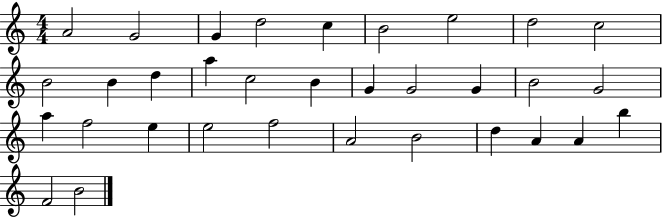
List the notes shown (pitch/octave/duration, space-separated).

A4/h G4/h G4/q D5/h C5/q B4/h E5/h D5/h C5/h B4/h B4/q D5/q A5/q C5/h B4/q G4/q G4/h G4/q B4/h G4/h A5/q F5/h E5/q E5/h F5/h A4/h B4/h D5/q A4/q A4/q B5/q F4/h B4/h